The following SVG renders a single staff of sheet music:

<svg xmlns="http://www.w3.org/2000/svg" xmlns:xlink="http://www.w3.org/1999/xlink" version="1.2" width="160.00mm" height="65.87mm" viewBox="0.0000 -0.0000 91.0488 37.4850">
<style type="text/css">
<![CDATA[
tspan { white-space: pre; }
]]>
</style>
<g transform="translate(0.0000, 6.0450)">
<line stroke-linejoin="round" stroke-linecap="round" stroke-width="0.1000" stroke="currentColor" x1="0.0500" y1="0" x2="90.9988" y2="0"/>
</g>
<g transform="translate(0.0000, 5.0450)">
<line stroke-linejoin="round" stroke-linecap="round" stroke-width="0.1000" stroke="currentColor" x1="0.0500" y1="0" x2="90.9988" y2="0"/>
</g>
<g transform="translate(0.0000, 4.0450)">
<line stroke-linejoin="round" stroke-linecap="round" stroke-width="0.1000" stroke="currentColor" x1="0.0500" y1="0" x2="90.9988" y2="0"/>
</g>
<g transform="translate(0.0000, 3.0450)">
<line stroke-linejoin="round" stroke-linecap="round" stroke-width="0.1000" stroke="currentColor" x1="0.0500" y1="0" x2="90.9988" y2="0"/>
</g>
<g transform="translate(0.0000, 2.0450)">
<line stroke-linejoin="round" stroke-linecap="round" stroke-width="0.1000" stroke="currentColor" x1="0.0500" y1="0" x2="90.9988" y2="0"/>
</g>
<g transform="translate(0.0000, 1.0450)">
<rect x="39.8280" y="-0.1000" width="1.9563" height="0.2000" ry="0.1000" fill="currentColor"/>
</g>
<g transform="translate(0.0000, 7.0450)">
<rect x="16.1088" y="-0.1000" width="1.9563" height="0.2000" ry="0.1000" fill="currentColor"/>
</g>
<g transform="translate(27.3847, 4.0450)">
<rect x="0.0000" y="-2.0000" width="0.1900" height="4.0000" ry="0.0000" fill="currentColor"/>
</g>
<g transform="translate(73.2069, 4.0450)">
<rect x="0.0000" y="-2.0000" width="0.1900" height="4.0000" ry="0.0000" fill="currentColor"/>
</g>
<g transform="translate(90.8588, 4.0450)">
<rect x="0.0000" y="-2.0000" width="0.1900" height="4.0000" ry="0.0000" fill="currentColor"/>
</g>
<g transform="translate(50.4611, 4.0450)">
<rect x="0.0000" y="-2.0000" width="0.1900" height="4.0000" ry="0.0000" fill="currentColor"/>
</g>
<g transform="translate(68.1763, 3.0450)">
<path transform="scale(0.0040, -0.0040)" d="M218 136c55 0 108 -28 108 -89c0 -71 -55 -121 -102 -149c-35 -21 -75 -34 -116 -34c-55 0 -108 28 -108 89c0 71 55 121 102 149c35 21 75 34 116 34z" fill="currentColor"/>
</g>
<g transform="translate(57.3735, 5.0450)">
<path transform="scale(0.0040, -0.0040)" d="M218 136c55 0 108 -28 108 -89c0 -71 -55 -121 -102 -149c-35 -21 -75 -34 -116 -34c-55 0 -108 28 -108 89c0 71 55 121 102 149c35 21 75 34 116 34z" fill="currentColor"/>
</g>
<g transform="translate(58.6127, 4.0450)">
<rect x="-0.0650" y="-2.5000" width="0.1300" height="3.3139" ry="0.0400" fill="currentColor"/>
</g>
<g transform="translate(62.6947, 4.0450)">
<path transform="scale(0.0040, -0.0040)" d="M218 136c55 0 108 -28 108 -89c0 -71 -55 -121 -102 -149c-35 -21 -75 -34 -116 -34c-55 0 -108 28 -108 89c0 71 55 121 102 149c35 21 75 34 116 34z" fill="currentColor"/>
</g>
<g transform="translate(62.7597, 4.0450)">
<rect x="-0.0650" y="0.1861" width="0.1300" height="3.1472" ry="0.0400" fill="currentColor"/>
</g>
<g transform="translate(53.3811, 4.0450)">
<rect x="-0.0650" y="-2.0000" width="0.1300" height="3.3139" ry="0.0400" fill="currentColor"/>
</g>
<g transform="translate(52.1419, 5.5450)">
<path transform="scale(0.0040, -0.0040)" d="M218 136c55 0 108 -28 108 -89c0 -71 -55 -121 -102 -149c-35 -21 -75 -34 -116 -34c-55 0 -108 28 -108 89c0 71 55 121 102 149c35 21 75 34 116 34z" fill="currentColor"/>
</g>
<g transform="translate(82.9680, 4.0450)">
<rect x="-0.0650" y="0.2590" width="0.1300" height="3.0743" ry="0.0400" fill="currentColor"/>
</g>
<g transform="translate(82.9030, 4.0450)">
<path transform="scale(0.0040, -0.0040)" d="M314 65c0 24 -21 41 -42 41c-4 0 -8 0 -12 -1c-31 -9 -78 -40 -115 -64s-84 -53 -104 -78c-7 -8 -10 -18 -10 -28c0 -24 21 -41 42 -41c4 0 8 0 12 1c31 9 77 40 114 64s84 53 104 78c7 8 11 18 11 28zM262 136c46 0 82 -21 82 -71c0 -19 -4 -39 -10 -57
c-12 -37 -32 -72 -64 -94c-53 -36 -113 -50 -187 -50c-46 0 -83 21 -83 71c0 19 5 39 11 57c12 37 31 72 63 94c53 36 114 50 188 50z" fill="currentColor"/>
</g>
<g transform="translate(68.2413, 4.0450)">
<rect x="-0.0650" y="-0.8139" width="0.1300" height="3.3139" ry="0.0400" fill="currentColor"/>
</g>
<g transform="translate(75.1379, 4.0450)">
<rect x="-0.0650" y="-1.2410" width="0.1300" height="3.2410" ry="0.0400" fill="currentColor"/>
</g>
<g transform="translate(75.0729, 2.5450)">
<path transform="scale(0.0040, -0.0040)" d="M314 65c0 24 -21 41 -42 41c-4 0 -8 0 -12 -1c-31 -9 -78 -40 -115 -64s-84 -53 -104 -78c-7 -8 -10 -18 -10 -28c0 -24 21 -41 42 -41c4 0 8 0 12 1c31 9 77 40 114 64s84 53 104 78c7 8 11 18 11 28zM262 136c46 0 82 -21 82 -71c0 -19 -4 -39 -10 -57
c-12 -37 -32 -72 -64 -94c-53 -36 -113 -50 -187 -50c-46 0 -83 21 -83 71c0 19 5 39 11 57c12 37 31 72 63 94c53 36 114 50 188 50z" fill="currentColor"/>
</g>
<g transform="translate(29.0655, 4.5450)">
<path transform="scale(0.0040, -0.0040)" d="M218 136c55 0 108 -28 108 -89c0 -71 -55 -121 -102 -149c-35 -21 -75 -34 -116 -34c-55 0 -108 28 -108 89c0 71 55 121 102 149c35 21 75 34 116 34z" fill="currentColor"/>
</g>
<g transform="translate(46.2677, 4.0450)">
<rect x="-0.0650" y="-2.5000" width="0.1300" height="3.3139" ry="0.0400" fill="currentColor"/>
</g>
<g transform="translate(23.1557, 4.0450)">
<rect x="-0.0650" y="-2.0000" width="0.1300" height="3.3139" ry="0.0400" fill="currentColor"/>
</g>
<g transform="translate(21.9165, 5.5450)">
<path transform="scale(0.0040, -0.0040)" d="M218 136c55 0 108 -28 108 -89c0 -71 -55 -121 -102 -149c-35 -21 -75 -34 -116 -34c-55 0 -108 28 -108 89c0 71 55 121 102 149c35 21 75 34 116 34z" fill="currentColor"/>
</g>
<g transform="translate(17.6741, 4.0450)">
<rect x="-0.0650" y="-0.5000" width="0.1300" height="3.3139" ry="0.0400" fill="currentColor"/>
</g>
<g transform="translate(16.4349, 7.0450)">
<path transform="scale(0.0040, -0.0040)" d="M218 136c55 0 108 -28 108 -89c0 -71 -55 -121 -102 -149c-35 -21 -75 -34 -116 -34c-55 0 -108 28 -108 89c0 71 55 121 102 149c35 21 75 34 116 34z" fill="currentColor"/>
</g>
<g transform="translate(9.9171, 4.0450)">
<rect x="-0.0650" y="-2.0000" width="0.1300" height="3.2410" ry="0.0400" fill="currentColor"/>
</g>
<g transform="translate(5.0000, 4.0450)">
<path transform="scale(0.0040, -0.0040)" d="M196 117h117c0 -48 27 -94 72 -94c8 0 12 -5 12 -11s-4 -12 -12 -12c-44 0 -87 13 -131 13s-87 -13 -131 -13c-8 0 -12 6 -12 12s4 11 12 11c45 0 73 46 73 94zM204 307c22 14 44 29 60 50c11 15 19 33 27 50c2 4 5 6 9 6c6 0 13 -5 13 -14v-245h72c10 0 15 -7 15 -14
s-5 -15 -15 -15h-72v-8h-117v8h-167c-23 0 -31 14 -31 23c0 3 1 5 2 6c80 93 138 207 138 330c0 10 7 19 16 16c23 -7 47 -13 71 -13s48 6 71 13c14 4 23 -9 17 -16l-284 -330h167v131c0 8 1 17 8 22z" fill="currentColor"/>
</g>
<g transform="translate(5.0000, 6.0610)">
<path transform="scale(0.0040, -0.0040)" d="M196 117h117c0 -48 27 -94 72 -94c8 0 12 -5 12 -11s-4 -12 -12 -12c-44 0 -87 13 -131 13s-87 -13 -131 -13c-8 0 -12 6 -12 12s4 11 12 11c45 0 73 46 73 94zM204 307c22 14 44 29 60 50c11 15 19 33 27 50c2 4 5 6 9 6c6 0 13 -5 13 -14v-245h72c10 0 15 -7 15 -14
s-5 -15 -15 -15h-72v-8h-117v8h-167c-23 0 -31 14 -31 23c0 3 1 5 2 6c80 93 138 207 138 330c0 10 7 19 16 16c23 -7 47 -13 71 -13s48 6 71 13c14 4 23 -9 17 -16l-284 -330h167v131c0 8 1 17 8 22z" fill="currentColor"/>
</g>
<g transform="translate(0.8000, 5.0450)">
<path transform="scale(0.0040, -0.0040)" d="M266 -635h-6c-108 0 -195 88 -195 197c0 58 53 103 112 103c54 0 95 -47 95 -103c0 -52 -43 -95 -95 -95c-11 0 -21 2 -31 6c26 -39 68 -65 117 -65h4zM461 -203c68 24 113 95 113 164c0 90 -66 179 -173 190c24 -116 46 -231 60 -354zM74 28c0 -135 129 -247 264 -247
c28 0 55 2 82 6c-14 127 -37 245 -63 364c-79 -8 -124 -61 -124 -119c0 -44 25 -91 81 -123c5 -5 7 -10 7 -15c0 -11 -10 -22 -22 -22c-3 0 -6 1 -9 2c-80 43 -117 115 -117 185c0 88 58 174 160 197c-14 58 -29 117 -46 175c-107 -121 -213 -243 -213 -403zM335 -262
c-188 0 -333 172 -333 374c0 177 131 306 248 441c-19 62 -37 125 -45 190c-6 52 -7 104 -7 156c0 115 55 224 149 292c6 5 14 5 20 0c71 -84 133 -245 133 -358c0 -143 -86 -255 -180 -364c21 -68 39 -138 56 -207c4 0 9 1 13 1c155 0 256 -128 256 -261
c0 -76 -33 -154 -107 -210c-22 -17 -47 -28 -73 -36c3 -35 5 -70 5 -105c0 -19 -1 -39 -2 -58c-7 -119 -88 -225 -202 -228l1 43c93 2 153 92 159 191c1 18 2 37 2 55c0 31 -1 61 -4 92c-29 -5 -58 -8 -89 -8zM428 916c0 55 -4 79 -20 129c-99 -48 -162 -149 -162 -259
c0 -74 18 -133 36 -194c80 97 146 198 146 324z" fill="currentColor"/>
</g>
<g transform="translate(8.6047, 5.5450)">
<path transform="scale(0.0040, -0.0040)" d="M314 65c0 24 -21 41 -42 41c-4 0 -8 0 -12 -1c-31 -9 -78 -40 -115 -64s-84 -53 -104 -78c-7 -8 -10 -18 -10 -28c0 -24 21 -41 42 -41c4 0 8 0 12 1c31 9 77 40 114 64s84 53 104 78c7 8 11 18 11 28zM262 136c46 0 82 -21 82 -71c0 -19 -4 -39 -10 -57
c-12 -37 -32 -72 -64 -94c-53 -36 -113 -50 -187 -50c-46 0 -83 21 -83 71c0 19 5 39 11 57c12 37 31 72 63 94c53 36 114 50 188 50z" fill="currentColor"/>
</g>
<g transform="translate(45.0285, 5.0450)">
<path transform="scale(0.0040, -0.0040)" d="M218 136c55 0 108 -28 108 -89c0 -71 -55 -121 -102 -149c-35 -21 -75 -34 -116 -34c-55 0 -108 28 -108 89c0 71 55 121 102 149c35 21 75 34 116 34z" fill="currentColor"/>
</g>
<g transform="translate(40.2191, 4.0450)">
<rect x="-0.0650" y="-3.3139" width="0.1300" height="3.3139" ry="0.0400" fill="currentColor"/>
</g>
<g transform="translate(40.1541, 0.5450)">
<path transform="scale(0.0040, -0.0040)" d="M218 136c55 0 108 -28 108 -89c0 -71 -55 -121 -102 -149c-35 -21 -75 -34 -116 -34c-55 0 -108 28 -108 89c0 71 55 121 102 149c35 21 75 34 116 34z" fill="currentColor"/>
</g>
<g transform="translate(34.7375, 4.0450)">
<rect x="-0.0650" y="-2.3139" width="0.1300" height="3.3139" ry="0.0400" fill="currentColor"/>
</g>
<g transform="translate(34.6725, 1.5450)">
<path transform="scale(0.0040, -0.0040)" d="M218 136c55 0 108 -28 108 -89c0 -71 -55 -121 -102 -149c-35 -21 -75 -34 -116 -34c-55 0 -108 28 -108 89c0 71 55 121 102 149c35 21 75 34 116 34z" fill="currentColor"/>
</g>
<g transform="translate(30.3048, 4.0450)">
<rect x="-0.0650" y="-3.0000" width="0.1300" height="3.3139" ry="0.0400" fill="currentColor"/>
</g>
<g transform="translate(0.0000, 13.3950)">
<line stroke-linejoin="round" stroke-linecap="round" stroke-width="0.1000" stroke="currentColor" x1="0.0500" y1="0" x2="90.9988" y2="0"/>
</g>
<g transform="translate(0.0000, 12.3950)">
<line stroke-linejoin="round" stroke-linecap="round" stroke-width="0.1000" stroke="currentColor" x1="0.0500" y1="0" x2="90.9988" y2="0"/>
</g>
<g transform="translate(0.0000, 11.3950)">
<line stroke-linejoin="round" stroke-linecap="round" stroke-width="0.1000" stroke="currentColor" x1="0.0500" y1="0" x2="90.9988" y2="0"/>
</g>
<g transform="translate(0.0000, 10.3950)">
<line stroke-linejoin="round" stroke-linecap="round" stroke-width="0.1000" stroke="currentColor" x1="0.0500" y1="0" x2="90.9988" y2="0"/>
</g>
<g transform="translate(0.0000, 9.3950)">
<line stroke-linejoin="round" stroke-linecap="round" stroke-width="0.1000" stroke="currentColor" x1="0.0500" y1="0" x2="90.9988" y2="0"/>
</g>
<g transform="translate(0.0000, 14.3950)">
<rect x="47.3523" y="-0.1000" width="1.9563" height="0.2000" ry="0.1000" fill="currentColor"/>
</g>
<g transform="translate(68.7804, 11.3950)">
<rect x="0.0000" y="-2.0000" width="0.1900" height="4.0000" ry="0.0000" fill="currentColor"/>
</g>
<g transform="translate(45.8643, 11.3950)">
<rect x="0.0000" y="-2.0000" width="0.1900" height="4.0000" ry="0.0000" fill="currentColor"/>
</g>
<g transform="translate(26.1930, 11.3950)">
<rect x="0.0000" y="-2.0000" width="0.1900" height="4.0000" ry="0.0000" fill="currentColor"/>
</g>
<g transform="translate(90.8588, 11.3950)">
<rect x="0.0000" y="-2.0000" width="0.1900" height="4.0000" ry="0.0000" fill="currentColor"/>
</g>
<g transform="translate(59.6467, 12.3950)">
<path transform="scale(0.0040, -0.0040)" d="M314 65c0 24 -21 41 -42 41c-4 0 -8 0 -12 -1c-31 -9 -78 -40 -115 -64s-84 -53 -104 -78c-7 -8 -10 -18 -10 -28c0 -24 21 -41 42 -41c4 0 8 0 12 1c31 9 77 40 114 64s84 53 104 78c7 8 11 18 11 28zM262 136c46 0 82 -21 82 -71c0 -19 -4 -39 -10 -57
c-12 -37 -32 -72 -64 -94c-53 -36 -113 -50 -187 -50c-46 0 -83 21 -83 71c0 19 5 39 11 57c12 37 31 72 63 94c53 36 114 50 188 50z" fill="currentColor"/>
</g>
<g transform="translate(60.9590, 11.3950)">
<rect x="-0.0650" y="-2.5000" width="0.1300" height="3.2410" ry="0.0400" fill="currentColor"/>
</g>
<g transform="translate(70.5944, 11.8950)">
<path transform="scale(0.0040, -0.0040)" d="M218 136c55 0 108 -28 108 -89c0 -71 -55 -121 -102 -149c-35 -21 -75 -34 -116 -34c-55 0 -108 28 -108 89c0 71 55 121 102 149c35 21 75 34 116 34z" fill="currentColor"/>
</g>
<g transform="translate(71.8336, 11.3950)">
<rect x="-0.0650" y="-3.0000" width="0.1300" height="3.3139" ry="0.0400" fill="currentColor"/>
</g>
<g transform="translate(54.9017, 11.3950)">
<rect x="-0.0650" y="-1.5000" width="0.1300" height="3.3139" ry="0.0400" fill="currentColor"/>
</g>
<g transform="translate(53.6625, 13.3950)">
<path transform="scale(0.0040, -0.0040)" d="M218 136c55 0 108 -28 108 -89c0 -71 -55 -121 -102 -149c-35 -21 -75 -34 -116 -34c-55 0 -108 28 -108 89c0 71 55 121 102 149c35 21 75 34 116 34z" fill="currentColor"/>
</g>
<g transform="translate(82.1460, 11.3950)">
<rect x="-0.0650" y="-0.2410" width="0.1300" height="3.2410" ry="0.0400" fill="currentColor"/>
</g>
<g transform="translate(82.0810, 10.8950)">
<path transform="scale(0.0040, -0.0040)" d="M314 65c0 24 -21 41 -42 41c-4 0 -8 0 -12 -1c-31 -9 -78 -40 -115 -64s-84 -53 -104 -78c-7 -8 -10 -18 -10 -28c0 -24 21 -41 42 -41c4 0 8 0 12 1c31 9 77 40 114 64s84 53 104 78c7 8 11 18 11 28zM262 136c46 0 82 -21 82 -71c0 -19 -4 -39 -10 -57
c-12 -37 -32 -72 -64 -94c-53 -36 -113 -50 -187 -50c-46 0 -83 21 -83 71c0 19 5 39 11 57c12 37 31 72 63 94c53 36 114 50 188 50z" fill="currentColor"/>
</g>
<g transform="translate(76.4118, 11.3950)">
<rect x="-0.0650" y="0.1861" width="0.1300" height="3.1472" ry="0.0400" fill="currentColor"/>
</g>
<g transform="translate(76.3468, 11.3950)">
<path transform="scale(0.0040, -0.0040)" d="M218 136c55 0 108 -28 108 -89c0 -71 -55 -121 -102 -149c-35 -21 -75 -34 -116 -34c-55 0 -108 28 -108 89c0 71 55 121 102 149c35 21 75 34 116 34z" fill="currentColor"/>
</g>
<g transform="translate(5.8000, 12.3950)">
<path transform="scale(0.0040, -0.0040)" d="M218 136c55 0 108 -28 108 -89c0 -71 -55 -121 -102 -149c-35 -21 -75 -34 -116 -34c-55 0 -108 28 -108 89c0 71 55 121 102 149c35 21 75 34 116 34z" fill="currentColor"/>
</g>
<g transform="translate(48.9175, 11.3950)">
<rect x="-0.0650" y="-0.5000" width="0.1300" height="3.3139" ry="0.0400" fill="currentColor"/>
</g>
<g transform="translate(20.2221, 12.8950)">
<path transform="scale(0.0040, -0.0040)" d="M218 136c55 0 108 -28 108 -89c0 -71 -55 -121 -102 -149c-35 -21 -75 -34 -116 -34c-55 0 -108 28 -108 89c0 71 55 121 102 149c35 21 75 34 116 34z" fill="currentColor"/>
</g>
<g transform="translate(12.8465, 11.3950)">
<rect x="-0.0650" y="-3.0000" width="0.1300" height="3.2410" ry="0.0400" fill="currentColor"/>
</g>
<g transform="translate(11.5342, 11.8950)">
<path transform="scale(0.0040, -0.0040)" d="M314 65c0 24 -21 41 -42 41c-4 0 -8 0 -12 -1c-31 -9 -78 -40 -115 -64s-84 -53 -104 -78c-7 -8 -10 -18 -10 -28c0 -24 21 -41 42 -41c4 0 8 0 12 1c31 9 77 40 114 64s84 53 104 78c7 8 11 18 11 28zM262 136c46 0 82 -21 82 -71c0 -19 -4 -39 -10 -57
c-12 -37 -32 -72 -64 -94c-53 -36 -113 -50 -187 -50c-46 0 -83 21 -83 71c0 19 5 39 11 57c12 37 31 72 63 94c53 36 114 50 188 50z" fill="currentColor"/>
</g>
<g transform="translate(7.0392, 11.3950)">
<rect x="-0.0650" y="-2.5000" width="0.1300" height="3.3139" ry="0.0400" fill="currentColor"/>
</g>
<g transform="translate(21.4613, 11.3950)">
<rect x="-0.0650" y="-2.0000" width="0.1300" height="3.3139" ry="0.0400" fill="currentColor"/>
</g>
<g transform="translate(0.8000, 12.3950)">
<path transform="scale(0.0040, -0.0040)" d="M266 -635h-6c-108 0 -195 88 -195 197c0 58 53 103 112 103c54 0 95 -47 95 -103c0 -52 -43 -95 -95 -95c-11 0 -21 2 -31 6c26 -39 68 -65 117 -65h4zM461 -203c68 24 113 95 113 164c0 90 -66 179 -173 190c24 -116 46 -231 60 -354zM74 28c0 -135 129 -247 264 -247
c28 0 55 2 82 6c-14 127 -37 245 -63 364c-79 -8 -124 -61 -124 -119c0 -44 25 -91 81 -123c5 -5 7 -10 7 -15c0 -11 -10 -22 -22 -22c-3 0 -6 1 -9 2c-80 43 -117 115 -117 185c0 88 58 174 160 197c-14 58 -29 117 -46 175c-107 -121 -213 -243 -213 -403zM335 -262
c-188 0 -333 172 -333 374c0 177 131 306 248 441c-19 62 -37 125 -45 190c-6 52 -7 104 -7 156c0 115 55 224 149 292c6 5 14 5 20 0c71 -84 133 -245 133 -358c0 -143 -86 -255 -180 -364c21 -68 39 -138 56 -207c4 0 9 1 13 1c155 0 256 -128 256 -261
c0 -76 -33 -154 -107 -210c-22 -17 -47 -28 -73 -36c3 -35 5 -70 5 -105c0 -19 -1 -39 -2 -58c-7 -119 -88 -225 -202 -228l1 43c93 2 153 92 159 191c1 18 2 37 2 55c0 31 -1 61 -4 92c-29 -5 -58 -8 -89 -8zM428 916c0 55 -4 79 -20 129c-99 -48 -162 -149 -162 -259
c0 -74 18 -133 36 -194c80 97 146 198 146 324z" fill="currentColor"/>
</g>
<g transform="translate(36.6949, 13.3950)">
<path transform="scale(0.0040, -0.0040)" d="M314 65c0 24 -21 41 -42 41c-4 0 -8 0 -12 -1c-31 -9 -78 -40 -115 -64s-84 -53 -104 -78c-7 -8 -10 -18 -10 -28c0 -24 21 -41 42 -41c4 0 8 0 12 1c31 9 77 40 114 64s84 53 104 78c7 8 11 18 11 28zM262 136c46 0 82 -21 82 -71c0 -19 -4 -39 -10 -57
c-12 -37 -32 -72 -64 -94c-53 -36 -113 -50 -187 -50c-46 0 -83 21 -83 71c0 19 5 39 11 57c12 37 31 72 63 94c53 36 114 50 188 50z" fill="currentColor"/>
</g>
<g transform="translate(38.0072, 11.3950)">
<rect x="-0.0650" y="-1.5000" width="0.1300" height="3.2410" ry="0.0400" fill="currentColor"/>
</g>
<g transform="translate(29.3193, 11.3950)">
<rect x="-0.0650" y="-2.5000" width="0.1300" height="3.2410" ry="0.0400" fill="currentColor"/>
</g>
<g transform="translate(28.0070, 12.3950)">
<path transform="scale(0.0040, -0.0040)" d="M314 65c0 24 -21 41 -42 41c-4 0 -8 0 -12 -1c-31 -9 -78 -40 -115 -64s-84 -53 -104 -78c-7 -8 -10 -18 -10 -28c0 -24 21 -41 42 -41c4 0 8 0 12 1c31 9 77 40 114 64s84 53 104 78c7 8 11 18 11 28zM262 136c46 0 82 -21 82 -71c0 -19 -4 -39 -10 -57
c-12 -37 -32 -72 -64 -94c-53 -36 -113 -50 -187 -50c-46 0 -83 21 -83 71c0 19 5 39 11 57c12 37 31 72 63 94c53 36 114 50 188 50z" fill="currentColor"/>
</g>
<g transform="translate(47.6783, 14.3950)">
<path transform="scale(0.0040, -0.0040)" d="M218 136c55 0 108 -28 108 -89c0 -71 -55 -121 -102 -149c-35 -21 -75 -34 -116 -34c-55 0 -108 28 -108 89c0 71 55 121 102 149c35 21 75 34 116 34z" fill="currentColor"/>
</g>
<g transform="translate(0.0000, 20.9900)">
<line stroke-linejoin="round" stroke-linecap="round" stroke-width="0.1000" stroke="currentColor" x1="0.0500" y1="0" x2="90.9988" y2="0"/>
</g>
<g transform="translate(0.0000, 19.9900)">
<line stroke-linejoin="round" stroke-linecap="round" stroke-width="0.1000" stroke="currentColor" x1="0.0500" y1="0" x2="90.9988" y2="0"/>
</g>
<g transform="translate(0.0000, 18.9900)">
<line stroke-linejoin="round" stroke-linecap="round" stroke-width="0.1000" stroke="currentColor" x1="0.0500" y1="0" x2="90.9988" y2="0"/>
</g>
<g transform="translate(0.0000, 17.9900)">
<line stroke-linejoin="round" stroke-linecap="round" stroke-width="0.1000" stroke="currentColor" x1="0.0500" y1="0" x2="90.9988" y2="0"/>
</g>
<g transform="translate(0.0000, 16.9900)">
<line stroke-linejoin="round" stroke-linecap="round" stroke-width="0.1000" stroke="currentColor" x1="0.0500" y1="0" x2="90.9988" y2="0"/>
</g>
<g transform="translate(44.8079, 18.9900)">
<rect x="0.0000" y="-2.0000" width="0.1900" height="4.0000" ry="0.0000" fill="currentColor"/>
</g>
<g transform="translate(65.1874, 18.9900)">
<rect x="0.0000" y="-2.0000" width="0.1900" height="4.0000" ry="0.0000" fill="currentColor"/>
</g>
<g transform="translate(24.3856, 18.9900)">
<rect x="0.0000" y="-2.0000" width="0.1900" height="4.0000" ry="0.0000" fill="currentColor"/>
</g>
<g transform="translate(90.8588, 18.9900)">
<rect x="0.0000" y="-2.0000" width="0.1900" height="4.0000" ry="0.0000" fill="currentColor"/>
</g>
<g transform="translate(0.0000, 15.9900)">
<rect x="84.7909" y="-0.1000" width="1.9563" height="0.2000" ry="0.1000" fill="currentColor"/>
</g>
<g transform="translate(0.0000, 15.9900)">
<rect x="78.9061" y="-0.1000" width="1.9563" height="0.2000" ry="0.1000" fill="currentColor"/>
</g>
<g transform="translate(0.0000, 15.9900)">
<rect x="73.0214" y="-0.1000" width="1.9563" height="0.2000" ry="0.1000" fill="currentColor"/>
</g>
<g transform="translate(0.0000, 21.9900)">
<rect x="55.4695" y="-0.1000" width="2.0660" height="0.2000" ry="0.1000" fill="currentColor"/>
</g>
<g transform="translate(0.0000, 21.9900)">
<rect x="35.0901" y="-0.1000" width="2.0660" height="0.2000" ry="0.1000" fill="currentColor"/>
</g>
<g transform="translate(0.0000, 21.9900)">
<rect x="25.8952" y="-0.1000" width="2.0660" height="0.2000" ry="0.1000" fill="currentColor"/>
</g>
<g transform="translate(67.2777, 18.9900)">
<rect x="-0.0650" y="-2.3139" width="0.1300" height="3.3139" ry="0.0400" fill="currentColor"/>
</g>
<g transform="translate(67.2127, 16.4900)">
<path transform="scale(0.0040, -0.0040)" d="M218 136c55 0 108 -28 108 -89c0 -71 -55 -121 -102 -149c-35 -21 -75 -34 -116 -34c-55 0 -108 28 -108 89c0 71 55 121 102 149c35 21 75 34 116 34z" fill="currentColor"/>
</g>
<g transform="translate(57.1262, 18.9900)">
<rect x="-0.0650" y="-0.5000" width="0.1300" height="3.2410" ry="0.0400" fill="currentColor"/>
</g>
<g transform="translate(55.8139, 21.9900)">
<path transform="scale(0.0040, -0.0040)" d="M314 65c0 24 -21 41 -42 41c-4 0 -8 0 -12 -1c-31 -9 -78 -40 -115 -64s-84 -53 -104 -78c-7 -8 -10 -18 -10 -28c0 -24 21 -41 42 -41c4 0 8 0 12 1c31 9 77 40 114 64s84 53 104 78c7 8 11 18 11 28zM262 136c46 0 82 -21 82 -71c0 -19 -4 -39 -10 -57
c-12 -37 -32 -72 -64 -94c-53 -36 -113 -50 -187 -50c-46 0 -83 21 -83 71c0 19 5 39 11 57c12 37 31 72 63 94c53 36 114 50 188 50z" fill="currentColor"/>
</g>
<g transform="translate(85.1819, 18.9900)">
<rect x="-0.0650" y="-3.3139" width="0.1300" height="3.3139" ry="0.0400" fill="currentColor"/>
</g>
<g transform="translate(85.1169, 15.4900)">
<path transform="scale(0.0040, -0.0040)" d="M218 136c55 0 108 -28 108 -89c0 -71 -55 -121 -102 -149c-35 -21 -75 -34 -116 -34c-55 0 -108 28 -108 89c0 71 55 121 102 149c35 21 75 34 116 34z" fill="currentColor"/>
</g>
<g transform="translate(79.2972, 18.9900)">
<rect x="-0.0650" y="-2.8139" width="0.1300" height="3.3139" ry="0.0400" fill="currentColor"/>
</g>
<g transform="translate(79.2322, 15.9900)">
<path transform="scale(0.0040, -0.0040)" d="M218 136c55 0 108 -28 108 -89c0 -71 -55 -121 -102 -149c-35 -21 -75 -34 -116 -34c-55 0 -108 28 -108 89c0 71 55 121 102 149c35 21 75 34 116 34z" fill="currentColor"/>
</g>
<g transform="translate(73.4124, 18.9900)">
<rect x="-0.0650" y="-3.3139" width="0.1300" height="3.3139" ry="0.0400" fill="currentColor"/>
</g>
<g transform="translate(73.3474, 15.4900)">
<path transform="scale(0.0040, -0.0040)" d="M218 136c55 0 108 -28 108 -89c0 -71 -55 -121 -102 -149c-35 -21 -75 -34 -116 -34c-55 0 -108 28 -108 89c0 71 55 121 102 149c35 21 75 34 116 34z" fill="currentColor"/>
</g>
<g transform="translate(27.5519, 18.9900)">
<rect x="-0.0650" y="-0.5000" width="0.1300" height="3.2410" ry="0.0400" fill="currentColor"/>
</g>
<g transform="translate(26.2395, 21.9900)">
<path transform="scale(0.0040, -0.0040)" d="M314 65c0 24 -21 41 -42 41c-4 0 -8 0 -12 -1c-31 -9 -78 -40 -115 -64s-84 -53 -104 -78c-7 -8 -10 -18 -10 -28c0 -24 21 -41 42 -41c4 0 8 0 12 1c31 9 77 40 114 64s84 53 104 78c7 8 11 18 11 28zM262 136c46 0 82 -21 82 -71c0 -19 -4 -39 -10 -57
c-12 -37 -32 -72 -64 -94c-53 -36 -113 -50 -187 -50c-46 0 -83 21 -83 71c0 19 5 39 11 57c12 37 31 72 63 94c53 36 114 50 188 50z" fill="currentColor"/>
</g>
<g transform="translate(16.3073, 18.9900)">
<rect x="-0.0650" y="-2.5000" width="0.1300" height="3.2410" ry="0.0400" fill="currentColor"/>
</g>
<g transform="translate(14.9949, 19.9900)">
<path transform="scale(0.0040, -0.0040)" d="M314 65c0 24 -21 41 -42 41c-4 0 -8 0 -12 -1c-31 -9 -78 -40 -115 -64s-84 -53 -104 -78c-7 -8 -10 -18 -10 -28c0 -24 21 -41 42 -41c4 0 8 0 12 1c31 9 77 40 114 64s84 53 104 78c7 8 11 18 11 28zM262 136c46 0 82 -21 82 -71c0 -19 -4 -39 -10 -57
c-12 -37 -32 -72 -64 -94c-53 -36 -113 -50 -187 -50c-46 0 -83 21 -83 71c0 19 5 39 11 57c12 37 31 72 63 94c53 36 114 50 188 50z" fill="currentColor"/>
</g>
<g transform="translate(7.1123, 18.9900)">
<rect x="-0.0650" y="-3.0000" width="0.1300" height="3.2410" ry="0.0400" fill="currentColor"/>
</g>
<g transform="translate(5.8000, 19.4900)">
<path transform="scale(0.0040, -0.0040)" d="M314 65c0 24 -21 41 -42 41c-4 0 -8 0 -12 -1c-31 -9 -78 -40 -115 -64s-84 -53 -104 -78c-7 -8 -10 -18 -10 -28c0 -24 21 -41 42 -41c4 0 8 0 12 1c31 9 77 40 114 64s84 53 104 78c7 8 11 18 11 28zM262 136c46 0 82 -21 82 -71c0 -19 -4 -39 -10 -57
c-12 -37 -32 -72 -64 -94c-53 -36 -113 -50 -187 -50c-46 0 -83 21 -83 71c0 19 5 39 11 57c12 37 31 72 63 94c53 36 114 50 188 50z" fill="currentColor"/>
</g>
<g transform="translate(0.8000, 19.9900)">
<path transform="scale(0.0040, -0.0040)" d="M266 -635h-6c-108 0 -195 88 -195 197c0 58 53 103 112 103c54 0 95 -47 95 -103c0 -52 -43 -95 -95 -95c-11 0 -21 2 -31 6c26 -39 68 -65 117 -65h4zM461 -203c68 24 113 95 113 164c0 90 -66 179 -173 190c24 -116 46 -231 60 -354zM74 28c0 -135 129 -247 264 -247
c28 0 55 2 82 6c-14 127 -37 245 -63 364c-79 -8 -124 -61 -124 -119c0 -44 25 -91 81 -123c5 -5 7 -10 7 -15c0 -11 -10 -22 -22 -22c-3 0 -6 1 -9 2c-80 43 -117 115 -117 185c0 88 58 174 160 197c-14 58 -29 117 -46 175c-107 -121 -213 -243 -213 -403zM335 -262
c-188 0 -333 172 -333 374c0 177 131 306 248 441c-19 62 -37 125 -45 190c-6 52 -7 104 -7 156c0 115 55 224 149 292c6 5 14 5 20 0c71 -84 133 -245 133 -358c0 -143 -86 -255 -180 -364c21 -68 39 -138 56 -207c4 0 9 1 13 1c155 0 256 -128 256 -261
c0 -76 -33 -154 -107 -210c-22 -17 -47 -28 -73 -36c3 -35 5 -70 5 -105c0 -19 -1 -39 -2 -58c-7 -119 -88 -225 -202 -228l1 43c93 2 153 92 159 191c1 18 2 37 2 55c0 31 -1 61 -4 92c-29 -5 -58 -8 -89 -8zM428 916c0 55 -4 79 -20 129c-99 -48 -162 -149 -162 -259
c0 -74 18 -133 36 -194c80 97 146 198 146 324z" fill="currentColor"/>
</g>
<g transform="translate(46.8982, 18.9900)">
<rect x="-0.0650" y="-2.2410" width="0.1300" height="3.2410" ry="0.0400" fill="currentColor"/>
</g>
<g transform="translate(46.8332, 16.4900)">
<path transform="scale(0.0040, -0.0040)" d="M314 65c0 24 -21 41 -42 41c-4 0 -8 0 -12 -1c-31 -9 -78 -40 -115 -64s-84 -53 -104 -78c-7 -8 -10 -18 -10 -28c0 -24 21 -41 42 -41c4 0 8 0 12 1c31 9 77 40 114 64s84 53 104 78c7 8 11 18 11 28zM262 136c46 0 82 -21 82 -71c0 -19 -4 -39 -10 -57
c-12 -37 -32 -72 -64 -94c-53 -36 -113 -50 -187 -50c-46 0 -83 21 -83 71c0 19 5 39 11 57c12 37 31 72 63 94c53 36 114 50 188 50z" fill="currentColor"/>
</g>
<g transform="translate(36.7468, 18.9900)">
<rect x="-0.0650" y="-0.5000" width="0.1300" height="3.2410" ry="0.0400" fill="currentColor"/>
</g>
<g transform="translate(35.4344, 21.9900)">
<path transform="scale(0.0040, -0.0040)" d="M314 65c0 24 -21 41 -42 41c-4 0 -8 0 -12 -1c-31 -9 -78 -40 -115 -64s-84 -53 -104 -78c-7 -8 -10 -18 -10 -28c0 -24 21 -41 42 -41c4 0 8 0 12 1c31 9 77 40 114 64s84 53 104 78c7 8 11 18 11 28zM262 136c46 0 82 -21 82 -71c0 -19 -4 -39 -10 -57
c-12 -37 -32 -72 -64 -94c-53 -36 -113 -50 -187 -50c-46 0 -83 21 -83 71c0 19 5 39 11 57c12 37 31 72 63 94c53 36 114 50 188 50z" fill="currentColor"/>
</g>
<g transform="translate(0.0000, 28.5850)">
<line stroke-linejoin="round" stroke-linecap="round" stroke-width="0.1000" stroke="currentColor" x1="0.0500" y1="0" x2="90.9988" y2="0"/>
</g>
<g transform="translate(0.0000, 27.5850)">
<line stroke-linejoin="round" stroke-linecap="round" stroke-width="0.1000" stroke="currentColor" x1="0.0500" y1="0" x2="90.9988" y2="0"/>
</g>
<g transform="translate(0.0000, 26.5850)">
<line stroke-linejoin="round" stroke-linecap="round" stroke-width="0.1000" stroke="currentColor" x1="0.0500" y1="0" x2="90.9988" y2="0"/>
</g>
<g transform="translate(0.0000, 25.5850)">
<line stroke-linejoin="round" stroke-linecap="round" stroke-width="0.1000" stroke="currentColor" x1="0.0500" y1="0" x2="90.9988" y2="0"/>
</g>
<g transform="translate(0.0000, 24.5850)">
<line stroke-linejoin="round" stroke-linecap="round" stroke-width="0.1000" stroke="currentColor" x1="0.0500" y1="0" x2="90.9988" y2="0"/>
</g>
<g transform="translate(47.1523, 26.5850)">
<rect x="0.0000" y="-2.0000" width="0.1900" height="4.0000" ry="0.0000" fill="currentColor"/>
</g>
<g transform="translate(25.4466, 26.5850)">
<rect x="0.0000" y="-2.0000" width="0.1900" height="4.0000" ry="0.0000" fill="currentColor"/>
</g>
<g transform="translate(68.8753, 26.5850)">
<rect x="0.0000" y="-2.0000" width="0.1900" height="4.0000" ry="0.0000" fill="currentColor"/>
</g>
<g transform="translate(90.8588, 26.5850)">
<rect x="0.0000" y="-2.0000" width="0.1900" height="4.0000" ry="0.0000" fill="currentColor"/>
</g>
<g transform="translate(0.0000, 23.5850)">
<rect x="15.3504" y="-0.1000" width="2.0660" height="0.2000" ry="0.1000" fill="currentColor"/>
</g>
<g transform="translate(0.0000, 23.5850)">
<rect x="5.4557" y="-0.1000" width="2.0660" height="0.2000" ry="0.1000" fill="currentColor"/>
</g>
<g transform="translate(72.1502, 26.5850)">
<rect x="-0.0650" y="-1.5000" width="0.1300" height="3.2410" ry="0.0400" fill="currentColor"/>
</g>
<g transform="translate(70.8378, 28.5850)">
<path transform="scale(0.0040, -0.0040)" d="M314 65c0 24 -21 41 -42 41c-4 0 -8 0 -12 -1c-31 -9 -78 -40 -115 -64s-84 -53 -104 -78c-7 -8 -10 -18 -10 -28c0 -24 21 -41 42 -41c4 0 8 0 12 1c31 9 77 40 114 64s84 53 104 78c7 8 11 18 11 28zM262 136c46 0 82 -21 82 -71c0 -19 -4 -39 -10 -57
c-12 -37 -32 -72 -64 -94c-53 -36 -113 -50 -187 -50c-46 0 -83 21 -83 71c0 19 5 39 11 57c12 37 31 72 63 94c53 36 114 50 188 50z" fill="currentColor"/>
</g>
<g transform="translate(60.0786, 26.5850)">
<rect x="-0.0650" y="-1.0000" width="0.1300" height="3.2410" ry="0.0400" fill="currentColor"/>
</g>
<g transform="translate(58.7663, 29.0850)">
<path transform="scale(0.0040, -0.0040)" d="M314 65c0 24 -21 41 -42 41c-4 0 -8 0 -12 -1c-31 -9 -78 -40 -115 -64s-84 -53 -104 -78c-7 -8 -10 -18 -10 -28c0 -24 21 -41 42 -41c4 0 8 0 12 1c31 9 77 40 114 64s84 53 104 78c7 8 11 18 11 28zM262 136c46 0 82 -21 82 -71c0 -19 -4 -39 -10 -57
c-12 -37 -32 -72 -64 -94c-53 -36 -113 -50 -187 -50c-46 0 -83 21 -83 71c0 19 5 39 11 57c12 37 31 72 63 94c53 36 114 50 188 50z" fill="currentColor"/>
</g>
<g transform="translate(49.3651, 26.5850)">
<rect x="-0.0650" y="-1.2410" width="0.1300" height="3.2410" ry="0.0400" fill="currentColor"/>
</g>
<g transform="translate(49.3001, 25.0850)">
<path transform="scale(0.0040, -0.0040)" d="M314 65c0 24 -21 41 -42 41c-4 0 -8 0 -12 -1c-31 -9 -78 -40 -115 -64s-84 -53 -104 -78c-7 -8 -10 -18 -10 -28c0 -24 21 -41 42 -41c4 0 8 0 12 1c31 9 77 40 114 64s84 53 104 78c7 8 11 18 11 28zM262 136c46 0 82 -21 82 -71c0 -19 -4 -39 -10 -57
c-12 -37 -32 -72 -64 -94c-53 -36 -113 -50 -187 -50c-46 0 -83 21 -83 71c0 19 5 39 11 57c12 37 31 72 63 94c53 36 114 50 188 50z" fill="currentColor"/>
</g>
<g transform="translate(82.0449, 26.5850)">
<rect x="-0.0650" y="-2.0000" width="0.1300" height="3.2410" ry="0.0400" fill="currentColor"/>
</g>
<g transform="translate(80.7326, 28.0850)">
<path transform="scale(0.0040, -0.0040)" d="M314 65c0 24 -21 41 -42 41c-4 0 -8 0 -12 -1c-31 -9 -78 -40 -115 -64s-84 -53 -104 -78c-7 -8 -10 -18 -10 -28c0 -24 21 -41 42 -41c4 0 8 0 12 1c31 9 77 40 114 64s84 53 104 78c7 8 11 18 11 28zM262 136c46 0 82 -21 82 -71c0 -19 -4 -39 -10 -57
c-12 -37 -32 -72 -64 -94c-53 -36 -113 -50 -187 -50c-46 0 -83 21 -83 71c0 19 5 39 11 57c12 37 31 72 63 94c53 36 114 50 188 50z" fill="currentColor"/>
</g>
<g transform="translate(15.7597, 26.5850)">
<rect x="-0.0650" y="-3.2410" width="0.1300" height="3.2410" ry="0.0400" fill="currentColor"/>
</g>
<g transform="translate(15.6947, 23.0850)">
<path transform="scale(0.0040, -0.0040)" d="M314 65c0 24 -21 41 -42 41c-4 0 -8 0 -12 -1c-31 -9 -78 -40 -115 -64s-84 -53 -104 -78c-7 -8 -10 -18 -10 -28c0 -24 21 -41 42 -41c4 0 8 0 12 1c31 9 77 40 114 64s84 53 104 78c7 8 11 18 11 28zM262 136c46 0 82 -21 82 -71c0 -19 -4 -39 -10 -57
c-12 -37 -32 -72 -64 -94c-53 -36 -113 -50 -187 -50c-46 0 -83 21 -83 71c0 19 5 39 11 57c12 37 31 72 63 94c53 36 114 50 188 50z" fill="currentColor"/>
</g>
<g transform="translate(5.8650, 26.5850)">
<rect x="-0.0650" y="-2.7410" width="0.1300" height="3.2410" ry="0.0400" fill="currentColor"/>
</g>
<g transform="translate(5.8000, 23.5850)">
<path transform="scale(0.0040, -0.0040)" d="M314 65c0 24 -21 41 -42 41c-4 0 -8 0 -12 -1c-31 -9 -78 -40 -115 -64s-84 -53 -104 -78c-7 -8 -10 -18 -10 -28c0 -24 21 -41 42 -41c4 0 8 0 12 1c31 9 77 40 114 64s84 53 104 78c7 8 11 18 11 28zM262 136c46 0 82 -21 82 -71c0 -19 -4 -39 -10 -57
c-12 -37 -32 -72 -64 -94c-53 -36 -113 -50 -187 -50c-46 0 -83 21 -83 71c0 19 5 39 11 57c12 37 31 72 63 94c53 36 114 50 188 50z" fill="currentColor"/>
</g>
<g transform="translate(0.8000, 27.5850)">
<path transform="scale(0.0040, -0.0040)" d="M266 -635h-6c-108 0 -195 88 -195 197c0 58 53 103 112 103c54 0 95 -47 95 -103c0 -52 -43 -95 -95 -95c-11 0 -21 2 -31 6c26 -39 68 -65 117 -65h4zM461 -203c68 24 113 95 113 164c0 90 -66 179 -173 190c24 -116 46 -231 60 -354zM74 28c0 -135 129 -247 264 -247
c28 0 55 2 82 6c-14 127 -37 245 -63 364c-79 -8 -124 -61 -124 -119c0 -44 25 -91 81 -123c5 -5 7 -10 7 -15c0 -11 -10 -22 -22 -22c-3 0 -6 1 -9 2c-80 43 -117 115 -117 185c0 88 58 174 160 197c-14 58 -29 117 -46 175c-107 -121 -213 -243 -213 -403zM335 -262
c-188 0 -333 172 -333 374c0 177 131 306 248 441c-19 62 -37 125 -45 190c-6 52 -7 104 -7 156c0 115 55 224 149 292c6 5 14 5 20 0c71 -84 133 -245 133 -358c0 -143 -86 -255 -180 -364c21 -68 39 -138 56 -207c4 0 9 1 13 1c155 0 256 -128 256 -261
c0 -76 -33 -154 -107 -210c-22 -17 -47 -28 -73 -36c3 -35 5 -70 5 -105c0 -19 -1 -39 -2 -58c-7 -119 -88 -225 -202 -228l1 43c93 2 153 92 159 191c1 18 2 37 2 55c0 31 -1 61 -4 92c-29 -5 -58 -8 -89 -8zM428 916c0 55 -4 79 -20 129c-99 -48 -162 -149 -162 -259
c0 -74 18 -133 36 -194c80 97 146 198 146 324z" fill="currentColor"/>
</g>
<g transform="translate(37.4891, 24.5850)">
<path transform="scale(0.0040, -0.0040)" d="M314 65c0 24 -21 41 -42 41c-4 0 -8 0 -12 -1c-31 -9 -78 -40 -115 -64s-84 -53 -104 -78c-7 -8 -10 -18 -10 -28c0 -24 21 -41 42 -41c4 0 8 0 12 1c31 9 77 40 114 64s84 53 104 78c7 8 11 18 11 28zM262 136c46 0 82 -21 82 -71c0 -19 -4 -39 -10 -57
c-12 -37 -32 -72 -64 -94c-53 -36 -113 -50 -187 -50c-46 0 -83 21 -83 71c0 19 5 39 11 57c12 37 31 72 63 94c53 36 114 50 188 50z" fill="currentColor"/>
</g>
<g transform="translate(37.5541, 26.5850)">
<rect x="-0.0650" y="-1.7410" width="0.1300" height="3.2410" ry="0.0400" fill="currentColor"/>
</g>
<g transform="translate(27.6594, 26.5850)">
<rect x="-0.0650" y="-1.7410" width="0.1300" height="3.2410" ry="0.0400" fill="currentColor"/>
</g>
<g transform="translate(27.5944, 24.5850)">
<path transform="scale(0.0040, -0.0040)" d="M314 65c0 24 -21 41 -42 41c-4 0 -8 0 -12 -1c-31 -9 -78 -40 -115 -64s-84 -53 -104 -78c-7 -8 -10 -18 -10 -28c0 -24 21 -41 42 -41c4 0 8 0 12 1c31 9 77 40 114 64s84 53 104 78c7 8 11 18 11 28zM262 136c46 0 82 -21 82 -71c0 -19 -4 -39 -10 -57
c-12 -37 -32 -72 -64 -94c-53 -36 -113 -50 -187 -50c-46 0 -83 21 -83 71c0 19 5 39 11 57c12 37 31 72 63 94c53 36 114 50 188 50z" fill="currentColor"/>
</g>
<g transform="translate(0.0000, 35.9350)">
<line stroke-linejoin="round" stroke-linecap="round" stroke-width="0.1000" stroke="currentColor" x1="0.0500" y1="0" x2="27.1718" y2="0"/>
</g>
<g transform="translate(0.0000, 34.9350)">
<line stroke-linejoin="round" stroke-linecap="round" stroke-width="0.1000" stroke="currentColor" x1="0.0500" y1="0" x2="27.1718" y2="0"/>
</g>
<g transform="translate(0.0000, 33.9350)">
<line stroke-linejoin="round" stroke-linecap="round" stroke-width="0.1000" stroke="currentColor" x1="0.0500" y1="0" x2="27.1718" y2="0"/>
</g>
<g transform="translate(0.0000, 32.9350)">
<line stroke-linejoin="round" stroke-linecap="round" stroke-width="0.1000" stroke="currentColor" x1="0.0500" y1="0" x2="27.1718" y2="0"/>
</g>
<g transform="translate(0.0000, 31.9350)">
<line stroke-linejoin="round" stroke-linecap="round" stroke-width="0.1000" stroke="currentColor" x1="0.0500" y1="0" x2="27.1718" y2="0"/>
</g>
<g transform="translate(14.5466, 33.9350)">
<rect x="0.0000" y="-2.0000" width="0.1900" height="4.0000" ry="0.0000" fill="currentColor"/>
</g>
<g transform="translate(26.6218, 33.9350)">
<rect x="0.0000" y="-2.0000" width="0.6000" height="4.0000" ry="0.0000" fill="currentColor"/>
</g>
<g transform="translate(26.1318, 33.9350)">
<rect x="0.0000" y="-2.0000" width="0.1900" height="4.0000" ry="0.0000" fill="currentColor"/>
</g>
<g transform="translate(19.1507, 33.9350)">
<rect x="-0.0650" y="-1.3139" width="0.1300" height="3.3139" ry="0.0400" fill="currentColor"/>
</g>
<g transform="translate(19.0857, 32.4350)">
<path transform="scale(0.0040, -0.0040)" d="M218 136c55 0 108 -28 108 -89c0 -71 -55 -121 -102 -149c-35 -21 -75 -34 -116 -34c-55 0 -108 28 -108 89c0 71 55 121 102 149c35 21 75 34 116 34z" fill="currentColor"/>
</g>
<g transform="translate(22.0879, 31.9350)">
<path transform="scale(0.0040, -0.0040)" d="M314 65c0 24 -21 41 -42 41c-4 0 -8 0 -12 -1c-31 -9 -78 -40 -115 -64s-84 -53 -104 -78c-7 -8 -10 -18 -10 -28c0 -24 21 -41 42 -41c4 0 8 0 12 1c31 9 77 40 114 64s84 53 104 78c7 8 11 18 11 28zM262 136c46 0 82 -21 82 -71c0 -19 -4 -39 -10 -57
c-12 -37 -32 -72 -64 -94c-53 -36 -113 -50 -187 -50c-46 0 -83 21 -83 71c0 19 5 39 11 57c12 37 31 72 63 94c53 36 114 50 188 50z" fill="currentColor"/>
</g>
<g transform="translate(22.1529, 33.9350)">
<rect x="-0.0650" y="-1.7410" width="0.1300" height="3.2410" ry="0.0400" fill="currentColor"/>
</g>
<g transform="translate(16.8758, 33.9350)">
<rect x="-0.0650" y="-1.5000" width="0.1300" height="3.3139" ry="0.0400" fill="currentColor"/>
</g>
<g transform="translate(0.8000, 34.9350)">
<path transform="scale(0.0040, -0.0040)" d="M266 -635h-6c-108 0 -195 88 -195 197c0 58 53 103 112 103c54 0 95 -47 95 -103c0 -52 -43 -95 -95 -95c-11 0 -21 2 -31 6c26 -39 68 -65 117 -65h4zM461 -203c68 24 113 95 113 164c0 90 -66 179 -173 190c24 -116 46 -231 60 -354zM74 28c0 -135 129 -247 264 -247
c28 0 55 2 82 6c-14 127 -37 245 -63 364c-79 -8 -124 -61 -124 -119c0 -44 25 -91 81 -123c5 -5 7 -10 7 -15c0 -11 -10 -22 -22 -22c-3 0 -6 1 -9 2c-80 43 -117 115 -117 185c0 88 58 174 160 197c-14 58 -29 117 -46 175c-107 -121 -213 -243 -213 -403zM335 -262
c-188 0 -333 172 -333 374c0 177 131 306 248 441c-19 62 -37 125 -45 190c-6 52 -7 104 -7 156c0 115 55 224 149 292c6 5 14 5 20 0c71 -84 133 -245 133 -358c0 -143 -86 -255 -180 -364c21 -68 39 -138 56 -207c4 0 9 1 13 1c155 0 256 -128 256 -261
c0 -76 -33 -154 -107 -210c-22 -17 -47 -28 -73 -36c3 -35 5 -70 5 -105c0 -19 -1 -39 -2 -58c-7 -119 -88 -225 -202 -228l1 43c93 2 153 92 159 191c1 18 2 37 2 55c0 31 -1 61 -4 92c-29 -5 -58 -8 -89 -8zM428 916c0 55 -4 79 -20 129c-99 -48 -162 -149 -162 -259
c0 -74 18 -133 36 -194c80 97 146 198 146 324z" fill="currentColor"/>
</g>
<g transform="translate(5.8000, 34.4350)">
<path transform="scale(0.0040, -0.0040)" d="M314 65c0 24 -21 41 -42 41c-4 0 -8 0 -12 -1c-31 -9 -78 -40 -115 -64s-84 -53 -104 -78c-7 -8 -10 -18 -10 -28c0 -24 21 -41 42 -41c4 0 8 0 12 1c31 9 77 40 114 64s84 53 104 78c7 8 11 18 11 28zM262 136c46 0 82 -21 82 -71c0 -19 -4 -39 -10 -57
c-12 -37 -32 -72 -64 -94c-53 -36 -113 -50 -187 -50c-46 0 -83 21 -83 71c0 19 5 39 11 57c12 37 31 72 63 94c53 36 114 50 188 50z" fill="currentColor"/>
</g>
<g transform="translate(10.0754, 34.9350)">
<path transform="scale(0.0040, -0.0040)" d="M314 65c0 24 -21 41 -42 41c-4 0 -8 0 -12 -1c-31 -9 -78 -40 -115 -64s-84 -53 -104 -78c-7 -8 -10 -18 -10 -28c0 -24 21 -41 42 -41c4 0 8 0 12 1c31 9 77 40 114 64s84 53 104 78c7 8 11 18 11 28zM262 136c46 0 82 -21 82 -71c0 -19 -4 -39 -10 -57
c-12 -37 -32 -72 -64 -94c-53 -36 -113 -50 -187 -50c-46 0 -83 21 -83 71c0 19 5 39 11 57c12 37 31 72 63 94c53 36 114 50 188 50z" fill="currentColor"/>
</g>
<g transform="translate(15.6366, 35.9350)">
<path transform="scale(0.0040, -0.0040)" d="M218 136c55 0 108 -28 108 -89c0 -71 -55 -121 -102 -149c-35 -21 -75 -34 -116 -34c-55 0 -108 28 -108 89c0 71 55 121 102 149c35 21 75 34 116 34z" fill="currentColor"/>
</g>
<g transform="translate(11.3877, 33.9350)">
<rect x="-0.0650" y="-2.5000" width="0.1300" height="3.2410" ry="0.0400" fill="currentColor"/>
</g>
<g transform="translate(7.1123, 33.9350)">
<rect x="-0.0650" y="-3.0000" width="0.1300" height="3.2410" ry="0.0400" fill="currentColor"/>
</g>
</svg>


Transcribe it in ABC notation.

X:1
T:
M:4/4
L:1/8
K:C
F4 C2 F2 | A2 g2 b2 G2 | F2 G2 B2 d2 | e4 B4 |
G2 A4 F2 | G4 E4 | C2 E2 G4 | A2 B2 c4 |
A4 G4 | C4 C4 | g4 C4 | g2 b2 a2 b2 |
a4 b4 | f4 f4 | e4 D4 | E4 F4 |
A4 G4 | E2 e2 f4 |]